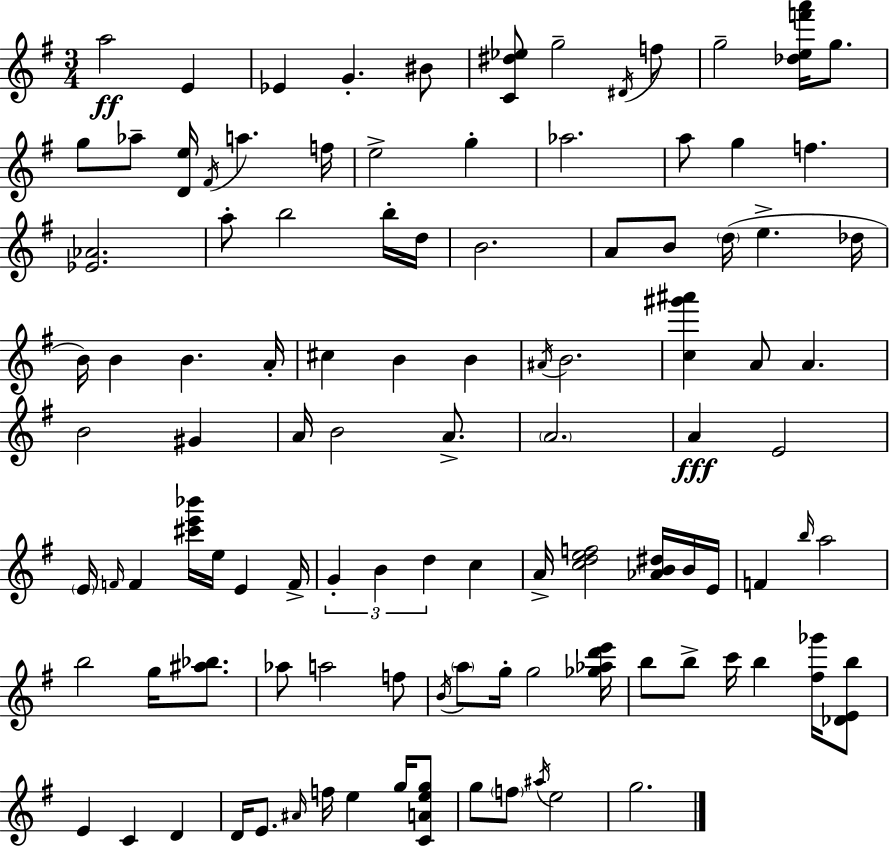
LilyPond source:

{
  \clef treble
  \numericTimeSignature
  \time 3/4
  \key g \major
  a''2\ff e'4 | ees'4 g'4.-. bis'8 | <c' dis'' ees''>8 g''2-- \acciaccatura { dis'16 } f''8 | g''2-- <des'' e'' f''' a'''>16 g''8. | \break g''8 aes''8-- <d' e''>16 \acciaccatura { fis'16 } a''4. f''16 | e''2-> g''4-. | aes''2. | a''8 g''4 f''4. | \break <ees' aes'>2. | a''8-. b''2 b''16-. d''16 | b'2. | a'8 b'8 \parenthesize d''16( e''4.-> des''16 | \break b'16) b'4 b'4. a'16-. | cis''4 b'4 b'4 | \acciaccatura { ais'16 } b'2. | <c'' gis''' ais'''>4 a'8 a'4. | \break b'2 gis'4 | a'16 b'2 a'8.-> | \parenthesize a'2. | a'4\fff e'2 | \break \parenthesize e'16 \grace { f'16 } f'4 <cis''' e''' bes'''>16 e''16 e'4 f'16-> | \tuplet 3/2 { g'4-. b'4 d''4 } c''4 | a'16-> <c'' d'' e'' f''>2 <aes' b' dis''>16 b'16 e'16 | f'4 \grace { b''16 } a''2 | \break b''2 g''16 <ais'' bes''>8. | aes''8 a''2 f''8 | \acciaccatura { b'16 } \parenthesize a''8 g''16-. g''2 <ges'' aes'' d''' e'''>16 | b''8 b''8-> c'''16 b''4 <fis'' ges'''>16 <des' e' b''>8 | \break e'4 c'4 d'4 | d'16 e'8. \grace { ais'16 } f''16 e''4 g''16 <c' a' e'' g''>8 | g''8 \parenthesize f''8 \acciaccatura { ais''16 } e''2 | g''2. | \break \bar "|."
}